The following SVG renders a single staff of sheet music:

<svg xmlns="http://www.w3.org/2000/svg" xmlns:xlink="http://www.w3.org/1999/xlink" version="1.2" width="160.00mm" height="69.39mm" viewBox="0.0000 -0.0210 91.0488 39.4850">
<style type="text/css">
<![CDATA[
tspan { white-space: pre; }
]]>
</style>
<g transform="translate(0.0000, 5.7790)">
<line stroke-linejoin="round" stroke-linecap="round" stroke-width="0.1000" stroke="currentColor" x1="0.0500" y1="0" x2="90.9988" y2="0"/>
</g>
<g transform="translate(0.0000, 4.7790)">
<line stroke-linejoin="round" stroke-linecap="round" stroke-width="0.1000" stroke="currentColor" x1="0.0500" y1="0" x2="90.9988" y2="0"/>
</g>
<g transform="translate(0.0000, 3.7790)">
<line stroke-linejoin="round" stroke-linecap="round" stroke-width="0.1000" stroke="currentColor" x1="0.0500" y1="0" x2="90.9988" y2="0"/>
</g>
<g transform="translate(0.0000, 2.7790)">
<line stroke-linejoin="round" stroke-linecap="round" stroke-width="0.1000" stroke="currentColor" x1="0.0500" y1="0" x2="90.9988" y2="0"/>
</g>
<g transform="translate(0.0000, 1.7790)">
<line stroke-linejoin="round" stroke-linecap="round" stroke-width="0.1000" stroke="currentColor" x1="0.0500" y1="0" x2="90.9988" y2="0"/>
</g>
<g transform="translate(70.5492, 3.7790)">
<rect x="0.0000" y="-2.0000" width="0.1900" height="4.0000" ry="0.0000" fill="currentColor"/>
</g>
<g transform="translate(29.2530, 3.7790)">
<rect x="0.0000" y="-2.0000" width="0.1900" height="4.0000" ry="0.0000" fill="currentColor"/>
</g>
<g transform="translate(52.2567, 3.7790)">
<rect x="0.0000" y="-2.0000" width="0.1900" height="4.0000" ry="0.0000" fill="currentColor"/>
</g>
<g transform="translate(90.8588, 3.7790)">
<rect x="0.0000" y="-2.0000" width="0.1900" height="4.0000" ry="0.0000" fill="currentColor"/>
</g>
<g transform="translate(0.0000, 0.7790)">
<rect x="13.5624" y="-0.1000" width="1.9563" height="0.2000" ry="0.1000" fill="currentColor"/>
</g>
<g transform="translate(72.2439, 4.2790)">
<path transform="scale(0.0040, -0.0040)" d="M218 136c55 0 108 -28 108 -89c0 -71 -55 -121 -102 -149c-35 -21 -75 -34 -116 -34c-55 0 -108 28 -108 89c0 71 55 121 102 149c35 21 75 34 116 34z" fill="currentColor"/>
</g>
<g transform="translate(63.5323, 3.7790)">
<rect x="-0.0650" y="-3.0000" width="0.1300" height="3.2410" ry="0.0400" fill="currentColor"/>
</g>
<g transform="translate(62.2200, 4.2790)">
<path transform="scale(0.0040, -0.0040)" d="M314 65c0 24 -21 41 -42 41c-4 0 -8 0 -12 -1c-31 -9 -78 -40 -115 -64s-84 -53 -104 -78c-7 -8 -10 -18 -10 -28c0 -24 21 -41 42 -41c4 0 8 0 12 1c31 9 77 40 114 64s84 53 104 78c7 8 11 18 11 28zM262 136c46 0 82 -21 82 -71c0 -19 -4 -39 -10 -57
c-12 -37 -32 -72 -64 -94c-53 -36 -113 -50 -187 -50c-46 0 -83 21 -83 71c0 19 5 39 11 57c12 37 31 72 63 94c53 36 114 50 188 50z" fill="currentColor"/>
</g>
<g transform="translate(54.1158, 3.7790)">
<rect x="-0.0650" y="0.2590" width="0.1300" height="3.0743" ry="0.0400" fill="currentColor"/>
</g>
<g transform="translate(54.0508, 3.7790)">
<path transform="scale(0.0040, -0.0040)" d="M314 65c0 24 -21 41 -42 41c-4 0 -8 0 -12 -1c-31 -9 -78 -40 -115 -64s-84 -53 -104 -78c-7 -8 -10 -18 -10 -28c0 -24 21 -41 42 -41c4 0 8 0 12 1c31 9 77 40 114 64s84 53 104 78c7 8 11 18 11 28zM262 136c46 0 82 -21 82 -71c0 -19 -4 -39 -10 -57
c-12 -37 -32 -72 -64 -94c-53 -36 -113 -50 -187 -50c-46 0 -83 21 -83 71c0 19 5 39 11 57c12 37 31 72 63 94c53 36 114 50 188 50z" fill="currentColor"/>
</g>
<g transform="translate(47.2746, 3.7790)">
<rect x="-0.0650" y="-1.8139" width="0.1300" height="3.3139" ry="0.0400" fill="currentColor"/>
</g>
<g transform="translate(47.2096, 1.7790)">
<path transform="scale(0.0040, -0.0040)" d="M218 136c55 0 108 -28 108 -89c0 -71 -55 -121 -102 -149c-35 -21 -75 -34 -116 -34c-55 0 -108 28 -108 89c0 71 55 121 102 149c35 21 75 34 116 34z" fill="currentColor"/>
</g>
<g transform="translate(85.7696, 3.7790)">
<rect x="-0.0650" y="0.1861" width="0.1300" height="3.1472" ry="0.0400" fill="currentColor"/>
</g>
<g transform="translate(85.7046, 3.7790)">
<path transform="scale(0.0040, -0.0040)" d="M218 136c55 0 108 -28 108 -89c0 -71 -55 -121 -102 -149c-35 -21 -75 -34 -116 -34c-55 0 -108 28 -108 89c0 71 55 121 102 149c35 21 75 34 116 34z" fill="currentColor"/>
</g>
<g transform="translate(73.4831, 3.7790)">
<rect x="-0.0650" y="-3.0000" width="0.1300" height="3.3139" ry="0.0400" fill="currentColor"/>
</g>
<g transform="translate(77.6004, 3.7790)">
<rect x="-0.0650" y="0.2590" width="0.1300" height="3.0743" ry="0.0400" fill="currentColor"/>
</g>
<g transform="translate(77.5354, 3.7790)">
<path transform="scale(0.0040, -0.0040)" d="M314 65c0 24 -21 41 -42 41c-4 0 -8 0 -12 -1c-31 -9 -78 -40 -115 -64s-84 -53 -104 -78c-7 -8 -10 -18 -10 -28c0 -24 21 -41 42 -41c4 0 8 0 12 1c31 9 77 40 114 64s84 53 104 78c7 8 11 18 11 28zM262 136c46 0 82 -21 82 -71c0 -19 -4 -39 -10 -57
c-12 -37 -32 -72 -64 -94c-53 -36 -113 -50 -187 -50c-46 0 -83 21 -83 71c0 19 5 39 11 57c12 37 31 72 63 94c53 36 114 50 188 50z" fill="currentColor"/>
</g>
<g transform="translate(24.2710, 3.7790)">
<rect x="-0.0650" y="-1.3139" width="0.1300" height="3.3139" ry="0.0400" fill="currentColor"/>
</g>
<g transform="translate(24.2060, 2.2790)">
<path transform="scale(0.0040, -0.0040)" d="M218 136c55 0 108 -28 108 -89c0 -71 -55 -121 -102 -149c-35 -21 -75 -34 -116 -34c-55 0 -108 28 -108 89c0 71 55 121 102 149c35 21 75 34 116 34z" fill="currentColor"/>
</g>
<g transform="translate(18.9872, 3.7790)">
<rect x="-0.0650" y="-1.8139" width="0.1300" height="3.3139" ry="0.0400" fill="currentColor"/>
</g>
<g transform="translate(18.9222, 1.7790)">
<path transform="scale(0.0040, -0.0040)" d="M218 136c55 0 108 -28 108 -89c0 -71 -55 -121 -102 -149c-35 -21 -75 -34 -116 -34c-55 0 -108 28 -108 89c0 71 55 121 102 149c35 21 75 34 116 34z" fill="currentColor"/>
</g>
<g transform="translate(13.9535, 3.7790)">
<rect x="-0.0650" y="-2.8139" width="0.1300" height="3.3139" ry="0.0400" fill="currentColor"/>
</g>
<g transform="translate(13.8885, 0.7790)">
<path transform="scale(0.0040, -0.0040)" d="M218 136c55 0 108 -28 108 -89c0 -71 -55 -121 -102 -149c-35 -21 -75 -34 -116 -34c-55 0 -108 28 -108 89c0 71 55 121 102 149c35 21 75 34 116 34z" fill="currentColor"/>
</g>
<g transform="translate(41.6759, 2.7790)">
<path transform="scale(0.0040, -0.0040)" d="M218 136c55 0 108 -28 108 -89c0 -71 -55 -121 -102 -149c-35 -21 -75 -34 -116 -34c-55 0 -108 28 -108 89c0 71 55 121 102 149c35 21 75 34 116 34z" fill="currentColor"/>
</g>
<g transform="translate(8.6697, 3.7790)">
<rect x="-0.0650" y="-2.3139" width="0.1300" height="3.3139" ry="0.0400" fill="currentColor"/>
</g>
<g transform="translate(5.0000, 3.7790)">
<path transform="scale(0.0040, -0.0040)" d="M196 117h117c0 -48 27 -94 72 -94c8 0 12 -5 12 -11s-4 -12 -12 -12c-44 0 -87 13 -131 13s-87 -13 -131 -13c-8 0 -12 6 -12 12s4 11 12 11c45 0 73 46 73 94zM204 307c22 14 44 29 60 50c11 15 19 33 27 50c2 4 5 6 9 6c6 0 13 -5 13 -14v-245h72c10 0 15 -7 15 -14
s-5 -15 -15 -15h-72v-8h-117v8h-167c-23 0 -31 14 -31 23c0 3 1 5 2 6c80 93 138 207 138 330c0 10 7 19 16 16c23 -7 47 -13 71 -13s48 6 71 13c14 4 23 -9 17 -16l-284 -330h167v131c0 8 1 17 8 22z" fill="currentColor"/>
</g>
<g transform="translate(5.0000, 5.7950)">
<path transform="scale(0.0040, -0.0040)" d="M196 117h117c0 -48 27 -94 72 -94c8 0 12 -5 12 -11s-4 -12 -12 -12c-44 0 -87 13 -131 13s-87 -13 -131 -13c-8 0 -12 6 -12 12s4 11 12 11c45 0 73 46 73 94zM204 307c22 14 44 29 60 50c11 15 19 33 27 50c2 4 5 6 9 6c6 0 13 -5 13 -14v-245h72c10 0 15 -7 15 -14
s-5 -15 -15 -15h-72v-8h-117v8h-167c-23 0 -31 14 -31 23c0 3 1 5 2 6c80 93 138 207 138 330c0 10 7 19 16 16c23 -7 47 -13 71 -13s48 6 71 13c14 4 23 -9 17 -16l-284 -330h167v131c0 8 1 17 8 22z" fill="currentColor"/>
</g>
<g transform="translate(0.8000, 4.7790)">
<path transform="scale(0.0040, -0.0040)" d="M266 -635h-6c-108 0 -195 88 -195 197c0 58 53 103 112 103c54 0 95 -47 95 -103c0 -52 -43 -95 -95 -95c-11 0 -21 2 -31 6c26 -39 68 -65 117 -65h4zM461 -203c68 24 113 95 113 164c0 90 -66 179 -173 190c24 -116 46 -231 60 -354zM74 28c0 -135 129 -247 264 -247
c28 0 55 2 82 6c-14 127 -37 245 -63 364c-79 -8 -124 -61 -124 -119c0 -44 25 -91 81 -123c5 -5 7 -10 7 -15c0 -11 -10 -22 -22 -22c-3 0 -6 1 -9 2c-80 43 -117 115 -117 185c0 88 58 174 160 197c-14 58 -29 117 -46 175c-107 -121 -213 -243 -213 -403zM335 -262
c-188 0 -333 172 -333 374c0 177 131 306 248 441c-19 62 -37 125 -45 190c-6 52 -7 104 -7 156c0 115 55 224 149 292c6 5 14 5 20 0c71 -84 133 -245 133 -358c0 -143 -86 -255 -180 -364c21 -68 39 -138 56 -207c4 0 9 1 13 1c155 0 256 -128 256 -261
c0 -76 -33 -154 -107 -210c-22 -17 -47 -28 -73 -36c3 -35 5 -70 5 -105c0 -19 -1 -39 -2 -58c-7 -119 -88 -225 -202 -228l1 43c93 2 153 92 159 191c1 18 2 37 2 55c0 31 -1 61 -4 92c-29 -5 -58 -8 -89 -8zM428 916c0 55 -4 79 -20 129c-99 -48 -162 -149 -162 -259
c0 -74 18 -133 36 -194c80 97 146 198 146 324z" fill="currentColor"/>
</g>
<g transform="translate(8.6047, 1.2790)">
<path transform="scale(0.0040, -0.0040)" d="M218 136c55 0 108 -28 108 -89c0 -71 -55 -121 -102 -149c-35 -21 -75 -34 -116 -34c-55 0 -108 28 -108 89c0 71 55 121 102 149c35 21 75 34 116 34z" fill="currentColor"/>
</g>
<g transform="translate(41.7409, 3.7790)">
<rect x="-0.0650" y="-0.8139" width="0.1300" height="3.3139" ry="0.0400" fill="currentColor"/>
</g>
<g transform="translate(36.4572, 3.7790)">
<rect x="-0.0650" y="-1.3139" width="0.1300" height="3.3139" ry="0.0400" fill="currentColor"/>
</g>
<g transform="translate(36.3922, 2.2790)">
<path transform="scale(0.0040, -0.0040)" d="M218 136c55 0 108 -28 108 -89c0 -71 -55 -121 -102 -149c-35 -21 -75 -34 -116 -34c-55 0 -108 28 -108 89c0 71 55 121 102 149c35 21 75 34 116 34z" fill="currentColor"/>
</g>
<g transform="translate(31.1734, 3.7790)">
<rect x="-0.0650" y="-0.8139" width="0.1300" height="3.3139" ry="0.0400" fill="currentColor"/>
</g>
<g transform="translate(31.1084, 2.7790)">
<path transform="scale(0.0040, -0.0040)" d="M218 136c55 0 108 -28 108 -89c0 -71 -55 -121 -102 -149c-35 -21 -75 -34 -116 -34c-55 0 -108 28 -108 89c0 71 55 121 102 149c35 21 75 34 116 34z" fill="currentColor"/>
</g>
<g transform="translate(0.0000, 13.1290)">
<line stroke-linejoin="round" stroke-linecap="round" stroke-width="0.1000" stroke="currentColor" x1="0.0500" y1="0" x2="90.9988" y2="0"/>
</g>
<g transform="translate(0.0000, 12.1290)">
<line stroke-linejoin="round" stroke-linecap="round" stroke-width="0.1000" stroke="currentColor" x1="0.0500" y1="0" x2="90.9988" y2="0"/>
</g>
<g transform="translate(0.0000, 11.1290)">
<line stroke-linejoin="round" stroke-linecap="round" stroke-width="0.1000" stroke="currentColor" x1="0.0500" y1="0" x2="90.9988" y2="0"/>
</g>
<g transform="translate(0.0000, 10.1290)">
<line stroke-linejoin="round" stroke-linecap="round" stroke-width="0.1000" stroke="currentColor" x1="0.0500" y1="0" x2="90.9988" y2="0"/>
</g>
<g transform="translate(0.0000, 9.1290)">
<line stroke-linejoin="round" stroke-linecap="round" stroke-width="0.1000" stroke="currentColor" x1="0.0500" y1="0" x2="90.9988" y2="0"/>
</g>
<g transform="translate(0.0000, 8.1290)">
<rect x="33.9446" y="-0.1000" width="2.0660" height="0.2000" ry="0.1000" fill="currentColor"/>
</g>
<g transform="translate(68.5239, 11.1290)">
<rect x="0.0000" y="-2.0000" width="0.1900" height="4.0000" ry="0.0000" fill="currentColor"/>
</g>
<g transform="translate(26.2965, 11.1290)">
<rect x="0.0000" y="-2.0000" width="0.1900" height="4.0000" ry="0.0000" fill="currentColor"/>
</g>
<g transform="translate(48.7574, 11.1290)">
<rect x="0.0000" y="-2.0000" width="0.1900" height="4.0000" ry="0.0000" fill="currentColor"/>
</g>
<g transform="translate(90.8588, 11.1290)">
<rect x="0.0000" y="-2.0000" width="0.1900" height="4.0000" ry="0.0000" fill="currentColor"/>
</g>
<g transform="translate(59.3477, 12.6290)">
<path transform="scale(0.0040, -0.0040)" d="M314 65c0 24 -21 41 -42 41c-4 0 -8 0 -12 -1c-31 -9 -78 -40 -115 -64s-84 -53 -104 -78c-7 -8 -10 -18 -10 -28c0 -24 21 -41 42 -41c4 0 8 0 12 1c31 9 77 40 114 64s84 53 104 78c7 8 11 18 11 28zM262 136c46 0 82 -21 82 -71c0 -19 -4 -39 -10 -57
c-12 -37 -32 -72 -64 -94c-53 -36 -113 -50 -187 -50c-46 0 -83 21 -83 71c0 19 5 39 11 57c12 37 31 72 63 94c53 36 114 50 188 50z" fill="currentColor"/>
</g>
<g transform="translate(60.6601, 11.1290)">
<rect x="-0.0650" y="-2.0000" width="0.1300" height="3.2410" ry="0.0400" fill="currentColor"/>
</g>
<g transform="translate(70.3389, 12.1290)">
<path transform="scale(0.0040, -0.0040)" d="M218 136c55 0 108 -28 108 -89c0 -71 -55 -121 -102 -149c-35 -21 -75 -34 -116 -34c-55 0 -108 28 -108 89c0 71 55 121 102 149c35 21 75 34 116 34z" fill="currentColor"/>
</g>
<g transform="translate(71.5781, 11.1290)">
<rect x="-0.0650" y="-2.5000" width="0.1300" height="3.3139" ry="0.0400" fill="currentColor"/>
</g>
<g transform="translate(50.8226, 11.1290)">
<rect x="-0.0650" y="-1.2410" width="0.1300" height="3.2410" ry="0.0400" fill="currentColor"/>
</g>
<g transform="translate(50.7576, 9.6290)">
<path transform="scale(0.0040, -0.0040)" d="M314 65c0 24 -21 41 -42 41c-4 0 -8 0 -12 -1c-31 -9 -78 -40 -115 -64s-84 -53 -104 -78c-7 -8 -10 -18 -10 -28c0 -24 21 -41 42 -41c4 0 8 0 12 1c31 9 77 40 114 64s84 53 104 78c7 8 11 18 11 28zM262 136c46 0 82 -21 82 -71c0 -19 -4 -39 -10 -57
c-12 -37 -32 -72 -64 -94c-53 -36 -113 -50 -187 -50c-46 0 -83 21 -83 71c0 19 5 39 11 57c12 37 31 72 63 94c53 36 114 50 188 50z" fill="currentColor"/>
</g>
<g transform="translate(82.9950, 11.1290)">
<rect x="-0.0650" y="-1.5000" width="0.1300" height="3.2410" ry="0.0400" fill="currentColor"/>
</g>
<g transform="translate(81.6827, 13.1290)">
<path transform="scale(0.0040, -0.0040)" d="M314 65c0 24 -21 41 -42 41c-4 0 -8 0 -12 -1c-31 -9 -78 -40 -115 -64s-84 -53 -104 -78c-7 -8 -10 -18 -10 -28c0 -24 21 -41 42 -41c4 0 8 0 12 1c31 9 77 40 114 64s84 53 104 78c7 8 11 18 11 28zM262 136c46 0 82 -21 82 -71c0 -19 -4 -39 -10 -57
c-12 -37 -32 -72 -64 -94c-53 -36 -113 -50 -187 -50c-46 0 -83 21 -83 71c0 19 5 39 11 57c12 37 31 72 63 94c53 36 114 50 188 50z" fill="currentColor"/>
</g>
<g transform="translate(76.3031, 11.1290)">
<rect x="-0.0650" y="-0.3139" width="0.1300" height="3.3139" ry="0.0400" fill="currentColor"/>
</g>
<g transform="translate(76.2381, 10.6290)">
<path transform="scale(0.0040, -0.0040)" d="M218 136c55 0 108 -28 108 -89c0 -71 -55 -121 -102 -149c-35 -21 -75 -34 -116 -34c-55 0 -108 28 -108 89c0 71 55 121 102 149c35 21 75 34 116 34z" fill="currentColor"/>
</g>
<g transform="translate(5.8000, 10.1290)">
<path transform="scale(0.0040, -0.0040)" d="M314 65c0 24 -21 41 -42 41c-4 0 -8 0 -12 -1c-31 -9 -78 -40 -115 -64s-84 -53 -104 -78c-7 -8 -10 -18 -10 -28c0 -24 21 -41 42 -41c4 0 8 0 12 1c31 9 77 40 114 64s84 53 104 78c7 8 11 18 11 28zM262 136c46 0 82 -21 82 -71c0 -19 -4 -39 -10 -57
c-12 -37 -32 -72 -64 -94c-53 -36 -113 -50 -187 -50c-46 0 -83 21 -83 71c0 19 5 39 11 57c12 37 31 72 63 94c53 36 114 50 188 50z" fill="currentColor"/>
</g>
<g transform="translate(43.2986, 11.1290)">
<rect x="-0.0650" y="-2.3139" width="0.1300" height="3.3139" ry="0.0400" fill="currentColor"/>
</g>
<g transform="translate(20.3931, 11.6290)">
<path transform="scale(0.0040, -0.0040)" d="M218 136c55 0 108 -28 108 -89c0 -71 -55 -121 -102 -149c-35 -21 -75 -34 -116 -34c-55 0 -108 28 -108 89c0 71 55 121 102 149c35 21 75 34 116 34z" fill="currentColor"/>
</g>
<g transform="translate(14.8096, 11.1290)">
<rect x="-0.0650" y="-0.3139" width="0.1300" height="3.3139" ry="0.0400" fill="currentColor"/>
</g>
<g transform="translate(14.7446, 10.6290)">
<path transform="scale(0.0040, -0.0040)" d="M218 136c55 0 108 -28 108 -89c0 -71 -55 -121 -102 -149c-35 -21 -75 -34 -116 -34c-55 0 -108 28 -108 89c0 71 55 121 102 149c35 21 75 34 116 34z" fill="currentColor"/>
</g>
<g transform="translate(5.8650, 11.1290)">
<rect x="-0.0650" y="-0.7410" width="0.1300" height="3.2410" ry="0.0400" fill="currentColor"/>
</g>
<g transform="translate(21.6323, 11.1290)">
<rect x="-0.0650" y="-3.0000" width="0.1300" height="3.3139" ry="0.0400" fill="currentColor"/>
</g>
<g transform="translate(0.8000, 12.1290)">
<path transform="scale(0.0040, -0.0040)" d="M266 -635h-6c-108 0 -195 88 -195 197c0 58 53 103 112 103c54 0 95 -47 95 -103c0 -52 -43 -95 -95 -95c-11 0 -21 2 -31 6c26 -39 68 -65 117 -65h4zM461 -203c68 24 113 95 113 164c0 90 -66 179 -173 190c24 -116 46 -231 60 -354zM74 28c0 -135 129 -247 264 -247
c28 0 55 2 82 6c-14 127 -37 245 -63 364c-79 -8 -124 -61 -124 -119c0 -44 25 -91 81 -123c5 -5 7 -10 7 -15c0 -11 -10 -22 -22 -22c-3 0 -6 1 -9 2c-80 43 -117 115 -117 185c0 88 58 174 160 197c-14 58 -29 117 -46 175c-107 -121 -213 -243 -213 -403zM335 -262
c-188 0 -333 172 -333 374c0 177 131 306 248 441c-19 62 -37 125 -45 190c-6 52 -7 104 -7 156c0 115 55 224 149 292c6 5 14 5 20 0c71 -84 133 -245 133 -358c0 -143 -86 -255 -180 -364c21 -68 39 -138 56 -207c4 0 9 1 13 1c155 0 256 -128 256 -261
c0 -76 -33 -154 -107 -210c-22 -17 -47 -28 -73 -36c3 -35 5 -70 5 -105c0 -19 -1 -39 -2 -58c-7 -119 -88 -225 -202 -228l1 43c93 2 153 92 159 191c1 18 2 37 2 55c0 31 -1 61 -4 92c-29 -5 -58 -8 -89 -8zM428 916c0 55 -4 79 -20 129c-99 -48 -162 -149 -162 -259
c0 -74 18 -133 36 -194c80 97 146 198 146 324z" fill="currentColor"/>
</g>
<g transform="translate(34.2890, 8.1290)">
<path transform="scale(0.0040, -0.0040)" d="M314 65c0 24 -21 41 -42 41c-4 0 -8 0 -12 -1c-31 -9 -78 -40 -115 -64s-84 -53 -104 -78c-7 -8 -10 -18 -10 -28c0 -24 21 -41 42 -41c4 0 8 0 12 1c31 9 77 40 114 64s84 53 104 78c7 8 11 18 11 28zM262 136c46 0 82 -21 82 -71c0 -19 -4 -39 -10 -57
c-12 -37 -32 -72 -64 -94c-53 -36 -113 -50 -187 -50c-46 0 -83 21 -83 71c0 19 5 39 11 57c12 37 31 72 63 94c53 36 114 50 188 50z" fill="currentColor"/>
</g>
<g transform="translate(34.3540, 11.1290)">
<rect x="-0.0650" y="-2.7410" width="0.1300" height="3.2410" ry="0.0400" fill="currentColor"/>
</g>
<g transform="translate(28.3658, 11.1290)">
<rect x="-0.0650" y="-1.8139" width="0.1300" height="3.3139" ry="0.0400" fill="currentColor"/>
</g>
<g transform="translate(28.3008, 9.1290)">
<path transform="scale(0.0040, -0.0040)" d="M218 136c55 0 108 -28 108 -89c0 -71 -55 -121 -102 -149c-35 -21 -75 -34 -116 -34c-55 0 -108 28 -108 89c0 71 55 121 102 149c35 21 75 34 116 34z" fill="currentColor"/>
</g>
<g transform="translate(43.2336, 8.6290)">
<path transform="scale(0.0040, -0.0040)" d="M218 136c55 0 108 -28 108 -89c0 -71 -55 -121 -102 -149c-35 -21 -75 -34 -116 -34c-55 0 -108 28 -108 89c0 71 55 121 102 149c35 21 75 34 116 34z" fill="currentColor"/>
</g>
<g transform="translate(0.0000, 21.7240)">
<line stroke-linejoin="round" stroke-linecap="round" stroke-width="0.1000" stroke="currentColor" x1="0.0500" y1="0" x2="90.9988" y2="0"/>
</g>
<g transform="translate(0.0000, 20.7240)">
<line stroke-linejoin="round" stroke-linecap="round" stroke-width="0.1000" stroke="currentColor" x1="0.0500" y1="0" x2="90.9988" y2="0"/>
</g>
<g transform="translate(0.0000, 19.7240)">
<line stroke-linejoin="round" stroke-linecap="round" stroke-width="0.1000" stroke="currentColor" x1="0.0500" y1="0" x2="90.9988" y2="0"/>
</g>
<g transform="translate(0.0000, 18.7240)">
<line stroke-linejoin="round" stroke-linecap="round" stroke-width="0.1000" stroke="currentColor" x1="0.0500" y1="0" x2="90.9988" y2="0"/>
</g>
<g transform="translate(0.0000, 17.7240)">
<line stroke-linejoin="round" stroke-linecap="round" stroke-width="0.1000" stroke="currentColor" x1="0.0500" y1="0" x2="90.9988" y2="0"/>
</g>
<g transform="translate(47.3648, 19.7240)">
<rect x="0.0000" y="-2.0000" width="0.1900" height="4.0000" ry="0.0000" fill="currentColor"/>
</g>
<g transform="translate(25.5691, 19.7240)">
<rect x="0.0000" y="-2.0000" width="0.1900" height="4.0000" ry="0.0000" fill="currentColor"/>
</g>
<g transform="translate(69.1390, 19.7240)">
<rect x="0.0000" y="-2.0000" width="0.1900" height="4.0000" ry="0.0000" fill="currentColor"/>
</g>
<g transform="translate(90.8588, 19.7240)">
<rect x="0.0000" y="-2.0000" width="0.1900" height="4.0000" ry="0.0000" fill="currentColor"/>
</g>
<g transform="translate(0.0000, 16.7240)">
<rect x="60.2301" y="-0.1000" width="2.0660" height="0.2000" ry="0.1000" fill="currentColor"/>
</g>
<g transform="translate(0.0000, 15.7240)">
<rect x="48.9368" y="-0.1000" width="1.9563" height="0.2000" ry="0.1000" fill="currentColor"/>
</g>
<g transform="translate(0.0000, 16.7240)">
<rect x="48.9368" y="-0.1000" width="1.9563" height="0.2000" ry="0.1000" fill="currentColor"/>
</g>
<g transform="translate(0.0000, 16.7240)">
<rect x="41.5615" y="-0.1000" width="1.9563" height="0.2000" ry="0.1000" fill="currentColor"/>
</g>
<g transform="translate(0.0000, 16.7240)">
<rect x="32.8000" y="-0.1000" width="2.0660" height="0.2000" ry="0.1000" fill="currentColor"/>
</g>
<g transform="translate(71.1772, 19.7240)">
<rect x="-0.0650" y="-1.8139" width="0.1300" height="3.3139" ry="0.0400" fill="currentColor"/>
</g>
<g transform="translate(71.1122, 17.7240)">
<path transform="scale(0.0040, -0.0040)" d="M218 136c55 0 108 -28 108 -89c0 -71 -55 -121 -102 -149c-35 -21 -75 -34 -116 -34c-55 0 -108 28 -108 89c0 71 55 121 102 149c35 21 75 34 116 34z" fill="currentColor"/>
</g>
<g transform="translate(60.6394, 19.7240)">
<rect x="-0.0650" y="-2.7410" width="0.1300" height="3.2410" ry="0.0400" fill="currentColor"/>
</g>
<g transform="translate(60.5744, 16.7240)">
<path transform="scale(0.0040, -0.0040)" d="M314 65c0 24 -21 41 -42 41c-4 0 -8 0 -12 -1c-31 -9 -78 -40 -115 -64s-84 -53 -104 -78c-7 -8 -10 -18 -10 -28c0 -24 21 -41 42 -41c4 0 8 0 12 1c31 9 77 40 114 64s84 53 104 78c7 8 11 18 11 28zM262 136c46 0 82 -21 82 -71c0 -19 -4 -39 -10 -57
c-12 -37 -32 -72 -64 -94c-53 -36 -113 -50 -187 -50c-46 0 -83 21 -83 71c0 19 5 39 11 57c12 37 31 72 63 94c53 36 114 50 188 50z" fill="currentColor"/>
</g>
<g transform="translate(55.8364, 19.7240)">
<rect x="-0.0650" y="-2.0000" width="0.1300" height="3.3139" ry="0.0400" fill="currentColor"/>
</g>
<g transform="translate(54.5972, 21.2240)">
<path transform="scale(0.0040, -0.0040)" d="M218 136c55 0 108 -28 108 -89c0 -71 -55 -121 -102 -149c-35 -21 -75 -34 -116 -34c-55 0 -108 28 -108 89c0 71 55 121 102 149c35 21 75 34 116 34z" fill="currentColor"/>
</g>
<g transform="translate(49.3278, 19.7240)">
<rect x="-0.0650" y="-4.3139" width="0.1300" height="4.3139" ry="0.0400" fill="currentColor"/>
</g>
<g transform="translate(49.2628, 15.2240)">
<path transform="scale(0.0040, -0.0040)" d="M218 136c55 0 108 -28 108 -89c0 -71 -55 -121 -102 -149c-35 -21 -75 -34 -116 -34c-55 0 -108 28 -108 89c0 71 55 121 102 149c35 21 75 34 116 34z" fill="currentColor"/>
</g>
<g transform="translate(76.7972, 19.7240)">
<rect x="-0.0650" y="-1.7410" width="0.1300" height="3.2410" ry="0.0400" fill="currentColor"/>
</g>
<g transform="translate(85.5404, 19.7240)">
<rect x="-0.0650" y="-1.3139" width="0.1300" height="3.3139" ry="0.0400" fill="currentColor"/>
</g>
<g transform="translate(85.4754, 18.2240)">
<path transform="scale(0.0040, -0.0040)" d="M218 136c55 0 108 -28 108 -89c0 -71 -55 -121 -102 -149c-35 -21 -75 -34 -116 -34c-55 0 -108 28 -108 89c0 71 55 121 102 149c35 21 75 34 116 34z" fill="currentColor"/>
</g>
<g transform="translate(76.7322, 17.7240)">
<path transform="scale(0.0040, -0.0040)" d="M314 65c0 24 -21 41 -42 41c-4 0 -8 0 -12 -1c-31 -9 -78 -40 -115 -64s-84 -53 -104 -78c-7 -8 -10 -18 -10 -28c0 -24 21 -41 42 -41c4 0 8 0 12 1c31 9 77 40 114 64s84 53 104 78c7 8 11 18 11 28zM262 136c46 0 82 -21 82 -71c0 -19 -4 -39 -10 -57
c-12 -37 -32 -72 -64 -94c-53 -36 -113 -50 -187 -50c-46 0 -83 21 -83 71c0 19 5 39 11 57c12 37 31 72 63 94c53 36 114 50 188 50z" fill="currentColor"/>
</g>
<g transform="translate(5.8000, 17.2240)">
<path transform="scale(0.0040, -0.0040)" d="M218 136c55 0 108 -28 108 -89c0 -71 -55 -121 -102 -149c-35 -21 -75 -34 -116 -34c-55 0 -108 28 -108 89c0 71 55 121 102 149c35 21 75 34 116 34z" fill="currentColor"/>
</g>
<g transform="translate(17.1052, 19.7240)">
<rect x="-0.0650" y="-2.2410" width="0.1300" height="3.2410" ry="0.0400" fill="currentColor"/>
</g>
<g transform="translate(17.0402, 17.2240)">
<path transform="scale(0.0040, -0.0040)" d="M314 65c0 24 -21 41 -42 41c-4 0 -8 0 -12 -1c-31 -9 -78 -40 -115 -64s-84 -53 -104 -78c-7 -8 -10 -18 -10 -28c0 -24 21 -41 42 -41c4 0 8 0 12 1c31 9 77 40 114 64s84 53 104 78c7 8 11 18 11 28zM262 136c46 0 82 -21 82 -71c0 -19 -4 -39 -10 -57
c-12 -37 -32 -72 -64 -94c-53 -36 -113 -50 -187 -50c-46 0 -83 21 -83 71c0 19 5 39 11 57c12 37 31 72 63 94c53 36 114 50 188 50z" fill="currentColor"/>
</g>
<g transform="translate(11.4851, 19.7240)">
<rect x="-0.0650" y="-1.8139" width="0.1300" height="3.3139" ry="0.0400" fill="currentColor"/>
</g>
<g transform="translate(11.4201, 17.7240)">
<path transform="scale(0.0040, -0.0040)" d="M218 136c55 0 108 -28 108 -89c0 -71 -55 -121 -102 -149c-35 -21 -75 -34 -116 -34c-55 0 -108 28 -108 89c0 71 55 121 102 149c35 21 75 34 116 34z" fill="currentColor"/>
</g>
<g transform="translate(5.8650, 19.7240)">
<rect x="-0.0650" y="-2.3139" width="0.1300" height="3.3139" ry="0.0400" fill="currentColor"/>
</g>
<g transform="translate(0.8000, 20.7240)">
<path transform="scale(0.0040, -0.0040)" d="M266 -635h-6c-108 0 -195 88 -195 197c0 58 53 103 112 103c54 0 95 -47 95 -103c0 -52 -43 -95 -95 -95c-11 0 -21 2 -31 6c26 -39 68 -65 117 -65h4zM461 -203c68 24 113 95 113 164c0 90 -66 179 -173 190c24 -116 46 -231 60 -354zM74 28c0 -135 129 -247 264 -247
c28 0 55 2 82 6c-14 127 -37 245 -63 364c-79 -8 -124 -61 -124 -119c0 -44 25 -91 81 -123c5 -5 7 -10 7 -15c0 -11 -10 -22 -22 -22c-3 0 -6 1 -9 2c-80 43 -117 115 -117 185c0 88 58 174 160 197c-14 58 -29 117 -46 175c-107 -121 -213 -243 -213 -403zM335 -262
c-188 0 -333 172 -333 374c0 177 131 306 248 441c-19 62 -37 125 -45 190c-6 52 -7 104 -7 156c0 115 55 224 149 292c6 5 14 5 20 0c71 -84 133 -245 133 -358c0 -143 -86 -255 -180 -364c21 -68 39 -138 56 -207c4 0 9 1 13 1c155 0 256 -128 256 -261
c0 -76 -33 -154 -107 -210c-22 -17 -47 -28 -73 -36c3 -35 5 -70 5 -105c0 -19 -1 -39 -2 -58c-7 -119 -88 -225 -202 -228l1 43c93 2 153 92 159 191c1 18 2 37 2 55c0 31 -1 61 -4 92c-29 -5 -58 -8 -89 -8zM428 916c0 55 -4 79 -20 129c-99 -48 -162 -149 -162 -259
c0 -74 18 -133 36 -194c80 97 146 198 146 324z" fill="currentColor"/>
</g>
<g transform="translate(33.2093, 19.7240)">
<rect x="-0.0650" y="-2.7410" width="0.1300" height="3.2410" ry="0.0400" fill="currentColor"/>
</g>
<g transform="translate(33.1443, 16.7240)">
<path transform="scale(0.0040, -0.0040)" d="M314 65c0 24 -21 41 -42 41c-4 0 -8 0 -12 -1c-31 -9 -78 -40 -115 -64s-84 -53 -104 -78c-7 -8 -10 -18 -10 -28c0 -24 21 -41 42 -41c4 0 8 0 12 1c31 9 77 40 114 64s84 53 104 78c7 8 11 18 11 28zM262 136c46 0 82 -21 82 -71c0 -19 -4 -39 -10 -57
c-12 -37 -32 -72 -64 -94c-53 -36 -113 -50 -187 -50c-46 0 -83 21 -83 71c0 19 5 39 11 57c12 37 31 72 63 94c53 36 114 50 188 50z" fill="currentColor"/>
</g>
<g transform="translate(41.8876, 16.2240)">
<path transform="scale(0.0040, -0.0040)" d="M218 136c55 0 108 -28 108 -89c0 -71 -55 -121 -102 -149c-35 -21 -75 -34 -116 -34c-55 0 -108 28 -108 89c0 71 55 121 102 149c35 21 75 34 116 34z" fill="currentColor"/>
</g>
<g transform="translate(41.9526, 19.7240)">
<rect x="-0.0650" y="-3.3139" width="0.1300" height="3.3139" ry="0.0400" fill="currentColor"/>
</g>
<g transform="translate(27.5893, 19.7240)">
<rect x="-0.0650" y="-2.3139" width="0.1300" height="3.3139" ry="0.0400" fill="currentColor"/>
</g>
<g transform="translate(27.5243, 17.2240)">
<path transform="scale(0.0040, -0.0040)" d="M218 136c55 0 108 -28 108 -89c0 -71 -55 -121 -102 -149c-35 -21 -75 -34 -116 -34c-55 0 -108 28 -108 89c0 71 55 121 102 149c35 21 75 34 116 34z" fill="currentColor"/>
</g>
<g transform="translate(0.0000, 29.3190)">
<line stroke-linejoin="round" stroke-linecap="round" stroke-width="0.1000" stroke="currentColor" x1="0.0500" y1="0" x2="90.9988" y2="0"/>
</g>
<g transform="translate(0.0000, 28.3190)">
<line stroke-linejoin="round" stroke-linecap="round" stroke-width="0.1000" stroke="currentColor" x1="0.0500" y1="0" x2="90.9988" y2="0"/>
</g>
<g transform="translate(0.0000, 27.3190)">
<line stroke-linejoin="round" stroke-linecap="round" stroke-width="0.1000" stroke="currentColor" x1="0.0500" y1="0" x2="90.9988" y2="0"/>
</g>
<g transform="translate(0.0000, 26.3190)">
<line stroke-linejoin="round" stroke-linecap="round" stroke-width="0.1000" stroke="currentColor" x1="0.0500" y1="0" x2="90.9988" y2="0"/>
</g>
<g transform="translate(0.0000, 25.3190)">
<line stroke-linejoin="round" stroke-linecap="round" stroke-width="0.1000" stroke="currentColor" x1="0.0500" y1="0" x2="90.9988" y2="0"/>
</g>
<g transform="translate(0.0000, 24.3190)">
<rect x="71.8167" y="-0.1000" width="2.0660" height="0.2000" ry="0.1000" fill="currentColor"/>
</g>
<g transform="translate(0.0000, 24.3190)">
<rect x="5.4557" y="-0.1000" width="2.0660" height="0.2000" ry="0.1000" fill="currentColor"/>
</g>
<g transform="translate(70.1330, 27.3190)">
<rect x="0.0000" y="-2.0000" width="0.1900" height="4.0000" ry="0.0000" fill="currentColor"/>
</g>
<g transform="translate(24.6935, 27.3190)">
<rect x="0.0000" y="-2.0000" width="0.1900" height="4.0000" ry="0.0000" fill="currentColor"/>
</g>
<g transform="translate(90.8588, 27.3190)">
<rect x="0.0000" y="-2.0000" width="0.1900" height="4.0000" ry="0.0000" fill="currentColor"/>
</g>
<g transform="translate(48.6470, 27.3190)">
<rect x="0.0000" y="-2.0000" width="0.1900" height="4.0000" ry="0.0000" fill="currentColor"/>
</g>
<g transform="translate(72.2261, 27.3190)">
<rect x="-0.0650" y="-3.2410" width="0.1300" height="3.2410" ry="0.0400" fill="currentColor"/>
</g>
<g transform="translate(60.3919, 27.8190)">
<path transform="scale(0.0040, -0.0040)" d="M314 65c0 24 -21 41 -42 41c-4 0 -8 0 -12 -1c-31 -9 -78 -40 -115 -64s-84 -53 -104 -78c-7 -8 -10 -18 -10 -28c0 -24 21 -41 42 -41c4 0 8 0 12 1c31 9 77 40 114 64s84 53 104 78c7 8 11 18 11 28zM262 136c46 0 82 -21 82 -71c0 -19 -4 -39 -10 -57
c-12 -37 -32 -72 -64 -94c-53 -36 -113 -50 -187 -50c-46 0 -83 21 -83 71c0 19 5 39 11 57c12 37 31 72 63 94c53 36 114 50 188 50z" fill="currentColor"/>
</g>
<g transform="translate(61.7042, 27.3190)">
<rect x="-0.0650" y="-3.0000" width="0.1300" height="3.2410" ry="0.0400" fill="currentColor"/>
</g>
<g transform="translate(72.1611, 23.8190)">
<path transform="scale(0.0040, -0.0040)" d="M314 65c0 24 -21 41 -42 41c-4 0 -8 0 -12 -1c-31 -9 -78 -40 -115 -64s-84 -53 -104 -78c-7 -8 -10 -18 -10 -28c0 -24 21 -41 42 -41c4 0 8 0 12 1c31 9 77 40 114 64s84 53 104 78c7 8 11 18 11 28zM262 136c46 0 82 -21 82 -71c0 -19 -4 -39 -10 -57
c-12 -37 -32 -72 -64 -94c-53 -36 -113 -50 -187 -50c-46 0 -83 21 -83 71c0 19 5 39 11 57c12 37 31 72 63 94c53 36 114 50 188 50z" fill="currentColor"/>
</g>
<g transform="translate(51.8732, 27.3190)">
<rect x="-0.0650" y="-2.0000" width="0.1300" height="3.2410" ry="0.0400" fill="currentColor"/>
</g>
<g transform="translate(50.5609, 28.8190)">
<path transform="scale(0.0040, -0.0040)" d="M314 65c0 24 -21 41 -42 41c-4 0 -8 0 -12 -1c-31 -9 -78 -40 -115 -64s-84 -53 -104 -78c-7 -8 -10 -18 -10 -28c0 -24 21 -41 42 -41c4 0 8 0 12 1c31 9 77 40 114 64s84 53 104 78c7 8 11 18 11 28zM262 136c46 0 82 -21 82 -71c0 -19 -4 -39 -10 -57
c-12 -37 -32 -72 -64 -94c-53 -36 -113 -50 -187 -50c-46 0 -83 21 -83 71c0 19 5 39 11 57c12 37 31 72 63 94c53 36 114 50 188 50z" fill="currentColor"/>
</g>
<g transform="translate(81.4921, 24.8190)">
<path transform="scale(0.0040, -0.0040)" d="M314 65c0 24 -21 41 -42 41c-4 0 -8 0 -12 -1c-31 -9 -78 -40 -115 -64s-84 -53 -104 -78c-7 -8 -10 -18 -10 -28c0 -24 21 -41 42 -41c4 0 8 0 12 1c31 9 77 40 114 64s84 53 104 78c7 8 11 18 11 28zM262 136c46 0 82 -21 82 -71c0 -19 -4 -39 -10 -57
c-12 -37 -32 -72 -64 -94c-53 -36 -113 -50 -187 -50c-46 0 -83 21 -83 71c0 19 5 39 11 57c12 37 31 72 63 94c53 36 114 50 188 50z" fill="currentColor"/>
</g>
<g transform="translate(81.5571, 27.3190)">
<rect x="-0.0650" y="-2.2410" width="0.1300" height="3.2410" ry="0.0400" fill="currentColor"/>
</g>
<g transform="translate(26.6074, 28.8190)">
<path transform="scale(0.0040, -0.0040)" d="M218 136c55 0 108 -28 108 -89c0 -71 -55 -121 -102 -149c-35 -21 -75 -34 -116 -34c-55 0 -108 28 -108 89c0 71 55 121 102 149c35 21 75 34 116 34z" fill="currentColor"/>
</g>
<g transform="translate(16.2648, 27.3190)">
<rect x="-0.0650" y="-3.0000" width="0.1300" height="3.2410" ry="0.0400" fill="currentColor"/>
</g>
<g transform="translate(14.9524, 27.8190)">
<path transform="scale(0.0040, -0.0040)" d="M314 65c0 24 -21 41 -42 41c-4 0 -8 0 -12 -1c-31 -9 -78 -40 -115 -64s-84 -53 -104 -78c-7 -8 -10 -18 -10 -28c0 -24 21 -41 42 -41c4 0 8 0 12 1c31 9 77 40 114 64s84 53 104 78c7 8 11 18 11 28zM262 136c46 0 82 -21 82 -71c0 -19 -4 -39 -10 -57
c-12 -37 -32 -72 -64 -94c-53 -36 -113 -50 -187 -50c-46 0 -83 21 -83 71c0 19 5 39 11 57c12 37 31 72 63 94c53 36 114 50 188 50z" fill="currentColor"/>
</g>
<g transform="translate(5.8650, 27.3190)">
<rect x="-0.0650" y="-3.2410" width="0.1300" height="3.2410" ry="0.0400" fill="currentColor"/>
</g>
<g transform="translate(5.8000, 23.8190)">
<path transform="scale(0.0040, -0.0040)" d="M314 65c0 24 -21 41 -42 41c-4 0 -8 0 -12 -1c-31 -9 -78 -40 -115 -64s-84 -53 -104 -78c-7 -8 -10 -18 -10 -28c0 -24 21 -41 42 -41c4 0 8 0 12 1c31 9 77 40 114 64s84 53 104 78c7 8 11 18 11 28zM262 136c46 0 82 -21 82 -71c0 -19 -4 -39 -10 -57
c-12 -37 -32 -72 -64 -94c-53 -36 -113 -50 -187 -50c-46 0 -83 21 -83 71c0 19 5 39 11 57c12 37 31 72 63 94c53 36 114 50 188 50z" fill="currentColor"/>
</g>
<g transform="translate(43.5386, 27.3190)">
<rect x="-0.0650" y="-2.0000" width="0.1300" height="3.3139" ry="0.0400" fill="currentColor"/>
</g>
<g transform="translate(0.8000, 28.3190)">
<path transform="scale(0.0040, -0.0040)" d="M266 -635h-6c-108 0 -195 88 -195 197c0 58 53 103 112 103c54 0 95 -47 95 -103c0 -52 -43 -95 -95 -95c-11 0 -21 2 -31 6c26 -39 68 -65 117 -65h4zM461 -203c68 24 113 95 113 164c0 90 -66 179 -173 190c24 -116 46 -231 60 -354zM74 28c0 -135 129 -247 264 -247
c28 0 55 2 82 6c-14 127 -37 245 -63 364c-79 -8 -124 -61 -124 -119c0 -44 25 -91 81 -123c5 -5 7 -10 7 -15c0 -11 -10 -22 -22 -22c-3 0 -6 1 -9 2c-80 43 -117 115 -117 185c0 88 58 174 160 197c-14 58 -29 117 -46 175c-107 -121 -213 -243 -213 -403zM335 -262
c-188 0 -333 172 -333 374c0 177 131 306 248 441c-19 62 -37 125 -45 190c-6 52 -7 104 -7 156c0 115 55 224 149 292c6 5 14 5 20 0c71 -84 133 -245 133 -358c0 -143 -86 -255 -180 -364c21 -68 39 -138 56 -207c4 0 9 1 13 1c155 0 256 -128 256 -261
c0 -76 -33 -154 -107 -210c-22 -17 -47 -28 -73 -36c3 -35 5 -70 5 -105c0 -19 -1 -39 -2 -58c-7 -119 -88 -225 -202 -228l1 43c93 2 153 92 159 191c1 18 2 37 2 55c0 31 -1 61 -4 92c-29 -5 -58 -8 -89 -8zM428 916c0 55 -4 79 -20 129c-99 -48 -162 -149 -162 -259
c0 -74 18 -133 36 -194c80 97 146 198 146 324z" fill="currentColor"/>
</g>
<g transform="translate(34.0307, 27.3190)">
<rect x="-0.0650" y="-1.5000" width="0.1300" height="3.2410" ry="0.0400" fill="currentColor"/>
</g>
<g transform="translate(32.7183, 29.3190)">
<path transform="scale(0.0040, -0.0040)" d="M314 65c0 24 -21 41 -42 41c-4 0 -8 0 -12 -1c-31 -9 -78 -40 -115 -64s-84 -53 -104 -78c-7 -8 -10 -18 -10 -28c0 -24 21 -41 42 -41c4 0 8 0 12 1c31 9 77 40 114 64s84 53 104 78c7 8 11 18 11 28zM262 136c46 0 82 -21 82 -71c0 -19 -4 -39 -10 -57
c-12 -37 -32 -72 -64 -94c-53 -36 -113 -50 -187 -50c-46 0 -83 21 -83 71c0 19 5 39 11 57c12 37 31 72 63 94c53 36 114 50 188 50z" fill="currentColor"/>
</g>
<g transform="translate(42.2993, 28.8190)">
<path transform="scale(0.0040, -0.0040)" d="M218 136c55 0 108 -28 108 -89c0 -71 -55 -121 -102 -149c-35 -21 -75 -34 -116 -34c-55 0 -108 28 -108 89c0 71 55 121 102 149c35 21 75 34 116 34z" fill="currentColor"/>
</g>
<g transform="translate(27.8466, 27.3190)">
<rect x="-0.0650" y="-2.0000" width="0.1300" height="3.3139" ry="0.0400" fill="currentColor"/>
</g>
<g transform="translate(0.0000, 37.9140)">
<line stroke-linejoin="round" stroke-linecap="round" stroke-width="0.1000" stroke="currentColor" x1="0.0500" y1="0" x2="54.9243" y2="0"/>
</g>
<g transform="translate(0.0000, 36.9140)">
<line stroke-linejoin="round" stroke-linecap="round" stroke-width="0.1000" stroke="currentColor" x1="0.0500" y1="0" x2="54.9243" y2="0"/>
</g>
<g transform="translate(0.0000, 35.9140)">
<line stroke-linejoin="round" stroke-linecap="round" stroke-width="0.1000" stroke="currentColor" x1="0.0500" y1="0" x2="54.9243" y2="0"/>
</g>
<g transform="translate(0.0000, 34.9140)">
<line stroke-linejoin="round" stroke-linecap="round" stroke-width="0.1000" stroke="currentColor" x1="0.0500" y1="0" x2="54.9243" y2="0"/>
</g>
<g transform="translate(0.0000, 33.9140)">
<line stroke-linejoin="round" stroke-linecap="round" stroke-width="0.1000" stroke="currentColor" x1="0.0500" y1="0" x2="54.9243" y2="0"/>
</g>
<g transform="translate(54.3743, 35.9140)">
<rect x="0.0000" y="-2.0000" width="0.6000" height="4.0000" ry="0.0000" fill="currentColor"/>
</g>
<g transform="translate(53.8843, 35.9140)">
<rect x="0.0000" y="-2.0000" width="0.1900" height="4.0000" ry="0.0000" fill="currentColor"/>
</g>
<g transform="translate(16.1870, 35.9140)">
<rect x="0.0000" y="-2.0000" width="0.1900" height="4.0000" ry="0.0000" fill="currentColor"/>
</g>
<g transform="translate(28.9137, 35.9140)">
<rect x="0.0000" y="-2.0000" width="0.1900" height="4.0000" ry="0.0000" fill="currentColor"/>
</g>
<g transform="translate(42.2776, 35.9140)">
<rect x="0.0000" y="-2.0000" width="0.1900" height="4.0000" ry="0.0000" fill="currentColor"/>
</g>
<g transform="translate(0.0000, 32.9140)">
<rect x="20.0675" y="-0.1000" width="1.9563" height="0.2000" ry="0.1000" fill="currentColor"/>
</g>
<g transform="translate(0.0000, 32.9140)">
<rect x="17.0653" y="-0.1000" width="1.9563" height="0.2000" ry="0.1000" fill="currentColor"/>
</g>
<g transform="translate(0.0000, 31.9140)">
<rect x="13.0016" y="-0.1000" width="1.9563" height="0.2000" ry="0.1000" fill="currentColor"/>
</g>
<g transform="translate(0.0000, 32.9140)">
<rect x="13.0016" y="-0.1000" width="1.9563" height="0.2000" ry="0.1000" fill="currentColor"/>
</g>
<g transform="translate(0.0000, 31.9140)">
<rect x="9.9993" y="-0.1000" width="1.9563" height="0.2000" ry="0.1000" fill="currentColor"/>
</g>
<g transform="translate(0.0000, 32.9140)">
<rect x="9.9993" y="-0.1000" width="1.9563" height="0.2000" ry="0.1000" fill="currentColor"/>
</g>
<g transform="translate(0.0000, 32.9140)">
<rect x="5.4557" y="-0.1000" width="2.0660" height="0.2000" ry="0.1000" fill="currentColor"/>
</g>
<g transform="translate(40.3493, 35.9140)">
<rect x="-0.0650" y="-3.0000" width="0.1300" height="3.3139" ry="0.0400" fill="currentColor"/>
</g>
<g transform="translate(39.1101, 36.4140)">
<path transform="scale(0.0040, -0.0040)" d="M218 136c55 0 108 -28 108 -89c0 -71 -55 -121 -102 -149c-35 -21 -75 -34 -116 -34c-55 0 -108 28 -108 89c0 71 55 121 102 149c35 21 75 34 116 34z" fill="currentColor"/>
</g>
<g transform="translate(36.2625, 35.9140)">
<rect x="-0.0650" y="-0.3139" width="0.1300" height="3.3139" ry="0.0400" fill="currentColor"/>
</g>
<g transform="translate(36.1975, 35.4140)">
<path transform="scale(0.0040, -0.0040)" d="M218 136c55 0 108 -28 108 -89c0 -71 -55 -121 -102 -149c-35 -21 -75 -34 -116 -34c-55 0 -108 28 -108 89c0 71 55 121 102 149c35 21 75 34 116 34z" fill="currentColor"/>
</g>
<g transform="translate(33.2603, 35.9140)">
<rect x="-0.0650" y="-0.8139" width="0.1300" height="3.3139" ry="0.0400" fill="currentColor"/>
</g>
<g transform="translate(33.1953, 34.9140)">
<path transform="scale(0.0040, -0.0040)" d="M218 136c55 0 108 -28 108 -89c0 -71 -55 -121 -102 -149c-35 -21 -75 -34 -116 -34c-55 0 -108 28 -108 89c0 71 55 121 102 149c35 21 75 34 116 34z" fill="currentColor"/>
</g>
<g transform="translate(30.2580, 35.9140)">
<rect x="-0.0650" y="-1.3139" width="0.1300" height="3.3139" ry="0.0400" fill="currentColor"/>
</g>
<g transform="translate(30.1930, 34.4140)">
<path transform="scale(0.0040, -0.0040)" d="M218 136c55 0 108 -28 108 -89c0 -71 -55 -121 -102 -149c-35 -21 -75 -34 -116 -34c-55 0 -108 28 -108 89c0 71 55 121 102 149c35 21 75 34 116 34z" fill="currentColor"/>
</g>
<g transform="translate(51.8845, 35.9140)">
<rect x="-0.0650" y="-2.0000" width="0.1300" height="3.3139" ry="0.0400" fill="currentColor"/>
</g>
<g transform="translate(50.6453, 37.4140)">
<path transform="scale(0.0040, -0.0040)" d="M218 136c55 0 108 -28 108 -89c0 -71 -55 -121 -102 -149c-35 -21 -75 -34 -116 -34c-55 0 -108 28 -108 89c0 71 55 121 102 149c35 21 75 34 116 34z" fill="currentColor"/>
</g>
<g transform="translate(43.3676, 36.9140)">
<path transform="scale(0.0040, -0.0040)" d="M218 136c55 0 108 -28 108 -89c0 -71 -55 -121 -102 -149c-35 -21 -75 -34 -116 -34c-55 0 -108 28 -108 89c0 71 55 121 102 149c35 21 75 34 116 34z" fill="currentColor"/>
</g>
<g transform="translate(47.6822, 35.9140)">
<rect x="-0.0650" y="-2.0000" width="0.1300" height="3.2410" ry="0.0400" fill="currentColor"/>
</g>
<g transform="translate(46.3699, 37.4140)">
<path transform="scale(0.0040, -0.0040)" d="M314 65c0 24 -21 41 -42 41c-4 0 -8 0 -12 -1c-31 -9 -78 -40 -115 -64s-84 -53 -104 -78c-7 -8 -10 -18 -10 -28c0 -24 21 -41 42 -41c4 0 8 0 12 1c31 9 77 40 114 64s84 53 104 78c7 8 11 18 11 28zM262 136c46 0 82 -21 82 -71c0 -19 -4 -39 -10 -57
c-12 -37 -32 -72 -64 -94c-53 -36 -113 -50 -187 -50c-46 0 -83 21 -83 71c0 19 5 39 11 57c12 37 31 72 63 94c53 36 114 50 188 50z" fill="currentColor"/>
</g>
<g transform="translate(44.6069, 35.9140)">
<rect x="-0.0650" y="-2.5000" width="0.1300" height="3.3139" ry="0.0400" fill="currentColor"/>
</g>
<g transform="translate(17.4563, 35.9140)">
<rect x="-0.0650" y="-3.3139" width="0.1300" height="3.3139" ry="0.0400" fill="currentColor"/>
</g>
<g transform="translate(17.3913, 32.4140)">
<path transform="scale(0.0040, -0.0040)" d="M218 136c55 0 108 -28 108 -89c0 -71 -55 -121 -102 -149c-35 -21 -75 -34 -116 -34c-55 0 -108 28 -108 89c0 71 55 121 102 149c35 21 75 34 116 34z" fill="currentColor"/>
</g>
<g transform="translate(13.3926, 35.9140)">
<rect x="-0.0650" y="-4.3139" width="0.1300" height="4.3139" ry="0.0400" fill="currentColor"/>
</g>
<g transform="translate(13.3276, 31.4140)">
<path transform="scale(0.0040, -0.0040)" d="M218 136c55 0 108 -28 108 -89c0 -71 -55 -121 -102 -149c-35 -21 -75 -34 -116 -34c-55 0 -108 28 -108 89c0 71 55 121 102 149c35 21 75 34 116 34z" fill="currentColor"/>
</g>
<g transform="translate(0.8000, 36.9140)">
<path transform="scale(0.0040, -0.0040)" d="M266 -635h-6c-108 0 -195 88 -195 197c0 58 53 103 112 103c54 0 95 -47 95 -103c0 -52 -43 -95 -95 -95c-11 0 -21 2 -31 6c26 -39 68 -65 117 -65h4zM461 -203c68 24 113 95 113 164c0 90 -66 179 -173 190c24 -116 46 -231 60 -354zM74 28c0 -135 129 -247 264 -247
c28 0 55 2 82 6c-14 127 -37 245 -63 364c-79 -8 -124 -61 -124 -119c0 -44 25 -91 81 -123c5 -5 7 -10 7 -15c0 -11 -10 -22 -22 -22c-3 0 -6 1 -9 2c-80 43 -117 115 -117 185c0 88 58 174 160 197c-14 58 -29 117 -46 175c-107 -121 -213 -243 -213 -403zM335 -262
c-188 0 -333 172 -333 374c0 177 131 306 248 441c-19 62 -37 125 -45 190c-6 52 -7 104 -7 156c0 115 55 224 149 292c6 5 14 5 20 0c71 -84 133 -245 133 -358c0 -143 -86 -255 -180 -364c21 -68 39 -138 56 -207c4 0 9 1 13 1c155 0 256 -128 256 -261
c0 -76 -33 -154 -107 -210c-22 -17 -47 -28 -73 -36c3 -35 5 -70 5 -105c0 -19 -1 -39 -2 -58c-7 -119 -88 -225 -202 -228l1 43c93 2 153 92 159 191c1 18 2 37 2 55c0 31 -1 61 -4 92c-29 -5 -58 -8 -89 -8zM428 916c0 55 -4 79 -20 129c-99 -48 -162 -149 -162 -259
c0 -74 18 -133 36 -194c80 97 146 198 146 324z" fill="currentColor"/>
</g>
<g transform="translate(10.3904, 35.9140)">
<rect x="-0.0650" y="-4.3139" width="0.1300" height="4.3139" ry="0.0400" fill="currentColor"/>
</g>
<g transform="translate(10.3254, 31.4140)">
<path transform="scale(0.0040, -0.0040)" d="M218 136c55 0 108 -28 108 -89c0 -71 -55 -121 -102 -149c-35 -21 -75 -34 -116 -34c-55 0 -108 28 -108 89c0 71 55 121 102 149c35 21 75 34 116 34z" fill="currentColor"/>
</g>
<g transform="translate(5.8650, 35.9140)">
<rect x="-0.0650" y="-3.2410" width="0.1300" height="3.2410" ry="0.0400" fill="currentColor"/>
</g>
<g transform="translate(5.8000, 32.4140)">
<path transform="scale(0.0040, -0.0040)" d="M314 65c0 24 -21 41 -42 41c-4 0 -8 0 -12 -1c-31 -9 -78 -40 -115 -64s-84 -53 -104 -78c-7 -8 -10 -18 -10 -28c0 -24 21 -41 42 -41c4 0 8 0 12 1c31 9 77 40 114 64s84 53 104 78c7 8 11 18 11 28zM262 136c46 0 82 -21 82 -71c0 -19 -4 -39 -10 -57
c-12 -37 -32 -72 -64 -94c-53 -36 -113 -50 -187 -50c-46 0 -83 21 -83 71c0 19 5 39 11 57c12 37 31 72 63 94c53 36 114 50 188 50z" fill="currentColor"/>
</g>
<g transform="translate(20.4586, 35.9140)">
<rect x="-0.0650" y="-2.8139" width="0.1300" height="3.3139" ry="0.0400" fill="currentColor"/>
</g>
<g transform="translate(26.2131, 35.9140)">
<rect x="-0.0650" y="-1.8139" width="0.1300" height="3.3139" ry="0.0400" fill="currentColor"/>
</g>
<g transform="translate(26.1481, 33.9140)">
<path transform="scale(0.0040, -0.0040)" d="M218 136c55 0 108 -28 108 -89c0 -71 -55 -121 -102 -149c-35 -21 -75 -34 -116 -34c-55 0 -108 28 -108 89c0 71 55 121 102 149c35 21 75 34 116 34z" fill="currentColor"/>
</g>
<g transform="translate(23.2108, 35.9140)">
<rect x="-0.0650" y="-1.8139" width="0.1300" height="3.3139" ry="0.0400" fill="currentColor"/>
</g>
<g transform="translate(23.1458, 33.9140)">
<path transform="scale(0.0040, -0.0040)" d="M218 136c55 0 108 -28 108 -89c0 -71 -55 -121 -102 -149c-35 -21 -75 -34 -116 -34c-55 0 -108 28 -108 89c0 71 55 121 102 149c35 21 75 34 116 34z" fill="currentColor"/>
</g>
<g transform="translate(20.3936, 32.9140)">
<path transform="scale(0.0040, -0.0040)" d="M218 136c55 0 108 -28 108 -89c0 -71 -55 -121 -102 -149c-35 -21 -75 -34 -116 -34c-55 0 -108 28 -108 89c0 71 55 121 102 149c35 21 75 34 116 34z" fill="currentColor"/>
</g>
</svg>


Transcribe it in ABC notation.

X:1
T:
M:4/4
L:1/8
K:C
g2 a2 f2 e2 | d2 e2 d2 f2 | B4 A4 | A2 B4 B2 |
d4 c2 A2 | f2 a4 g2 | e4 F4 | G2 c2 E4 |
g2 f2 g4 | g2 a4 b2 | d'2 F2 a4 | f2 f4 e2 |
b4 A4 | F2 E4 F2 | F4 A4 | b4 g4 |
b4 d'2 d'2 | b2 a2 f2 f2 | e2 d2 c2 A2 | G2 F4 F2 |]